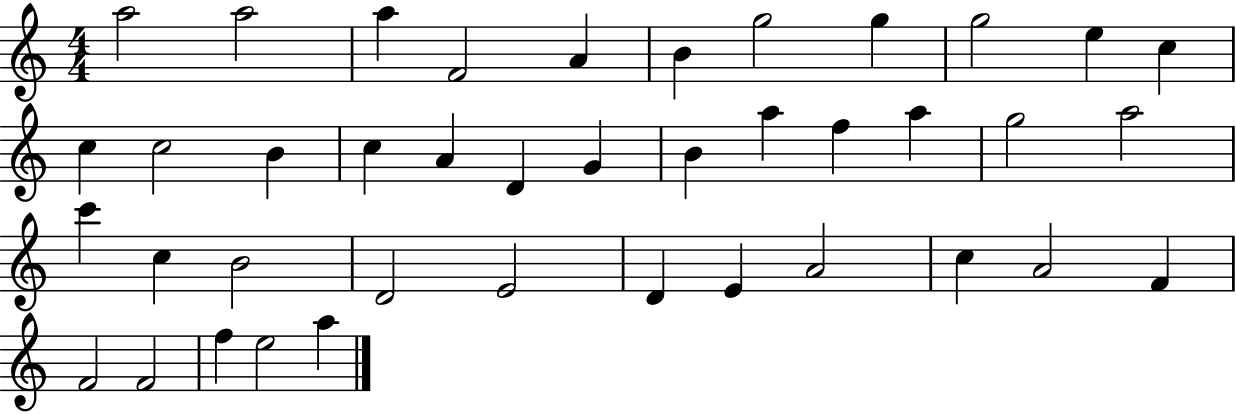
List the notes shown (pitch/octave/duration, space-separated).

A5/h A5/h A5/q F4/h A4/q B4/q G5/h G5/q G5/h E5/q C5/q C5/q C5/h B4/q C5/q A4/q D4/q G4/q B4/q A5/q F5/q A5/q G5/h A5/h C6/q C5/q B4/h D4/h E4/h D4/q E4/q A4/h C5/q A4/h F4/q F4/h F4/h F5/q E5/h A5/q